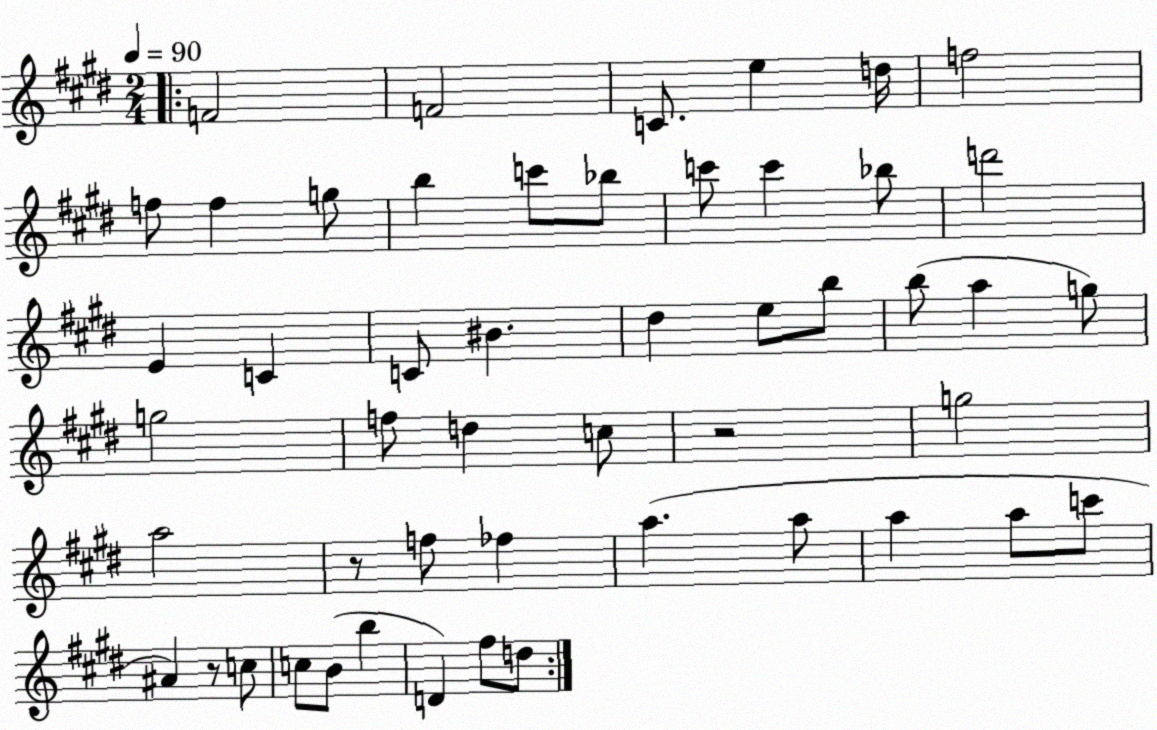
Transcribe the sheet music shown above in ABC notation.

X:1
T:
M:2/4
L:1/8
Q:1/4=90
K:E
|: =F4 | =F4 | =C3/2 e2 =d/2 | =f4 |
=f =f2 =g | b2 =c' _b | =c' =c'2 _b | =d'4 |
E2 =C2 | =C ^B3 | d2 e b | (b a2 =g) |
=g4 | =f =d2 =c | z4 | =g4 |
a4 | z =f _f2 | (a3 a | a2 a =c' |
^A2) z =c | =c (B b2 | =D2) f =d :|